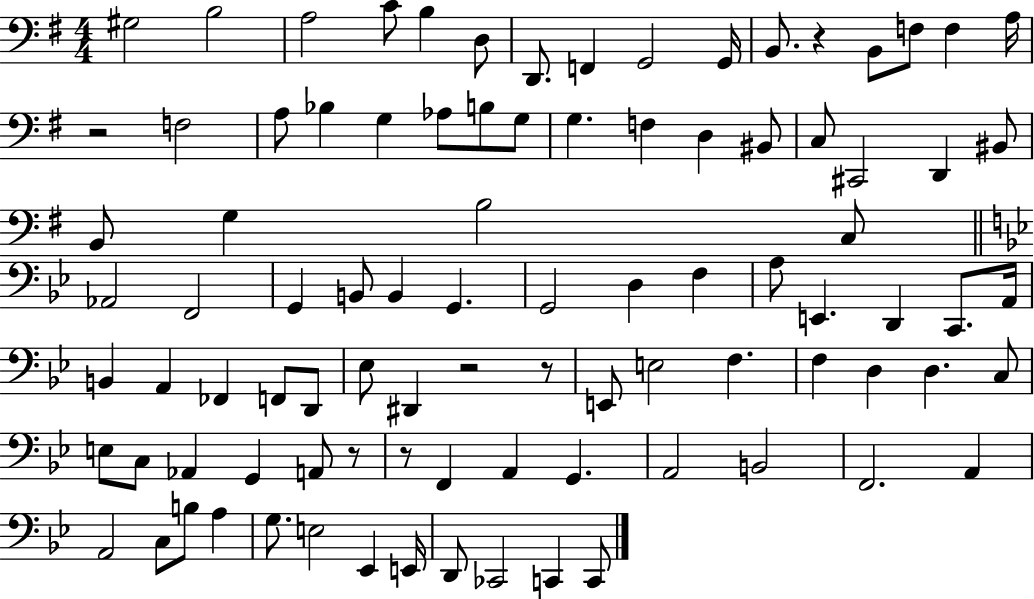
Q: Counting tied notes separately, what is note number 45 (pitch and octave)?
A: E2